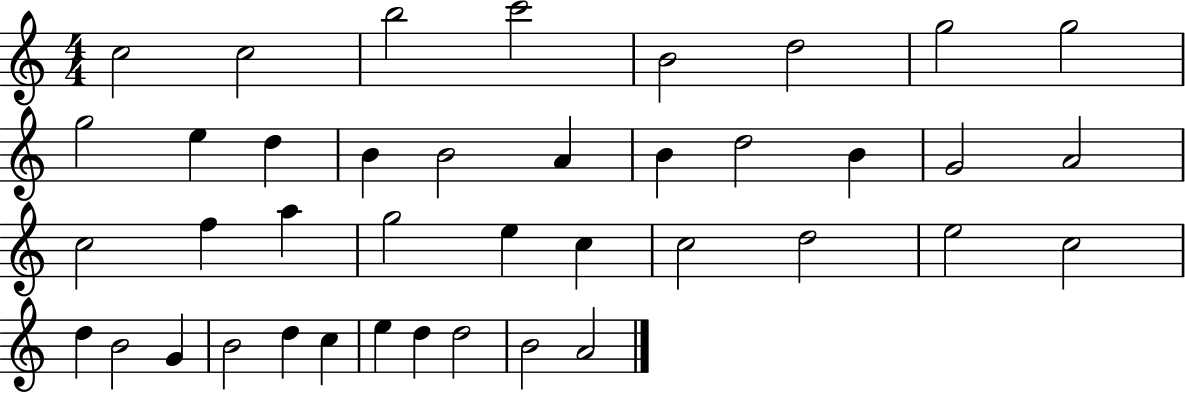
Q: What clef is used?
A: treble